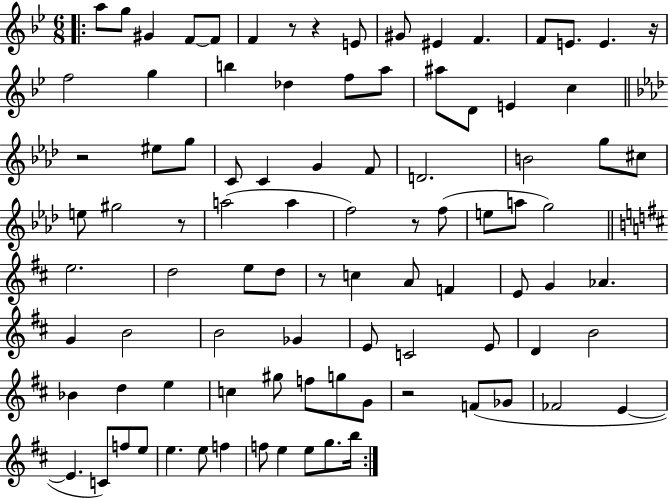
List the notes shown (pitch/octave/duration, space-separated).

A5/e G5/e G#4/q F4/e F4/e F4/q R/e R/q E4/e G#4/e E#4/q F4/q. F4/e E4/e. E4/q. R/s F5/h G5/q B5/q Db5/q F5/e A5/e A#5/e D4/e E4/q C5/q R/h E#5/e G5/e C4/e C4/q G4/q F4/e D4/h. B4/h G5/e C#5/e E5/e G#5/h R/e A5/h A5/q F5/h R/e F5/e E5/e A5/e G5/h E5/h. D5/h E5/e D5/e R/e C5/q A4/e F4/q E4/e G4/q Ab4/q. G4/q B4/h B4/h Gb4/q E4/e C4/h E4/e D4/q B4/h Bb4/q D5/q E5/q C5/q G#5/e F5/e G5/e G4/e R/h F4/e Gb4/e Fb4/h E4/q E4/q. C4/e F5/e E5/e E5/q. E5/e F5/q F5/e E5/q E5/e G5/e. B5/s